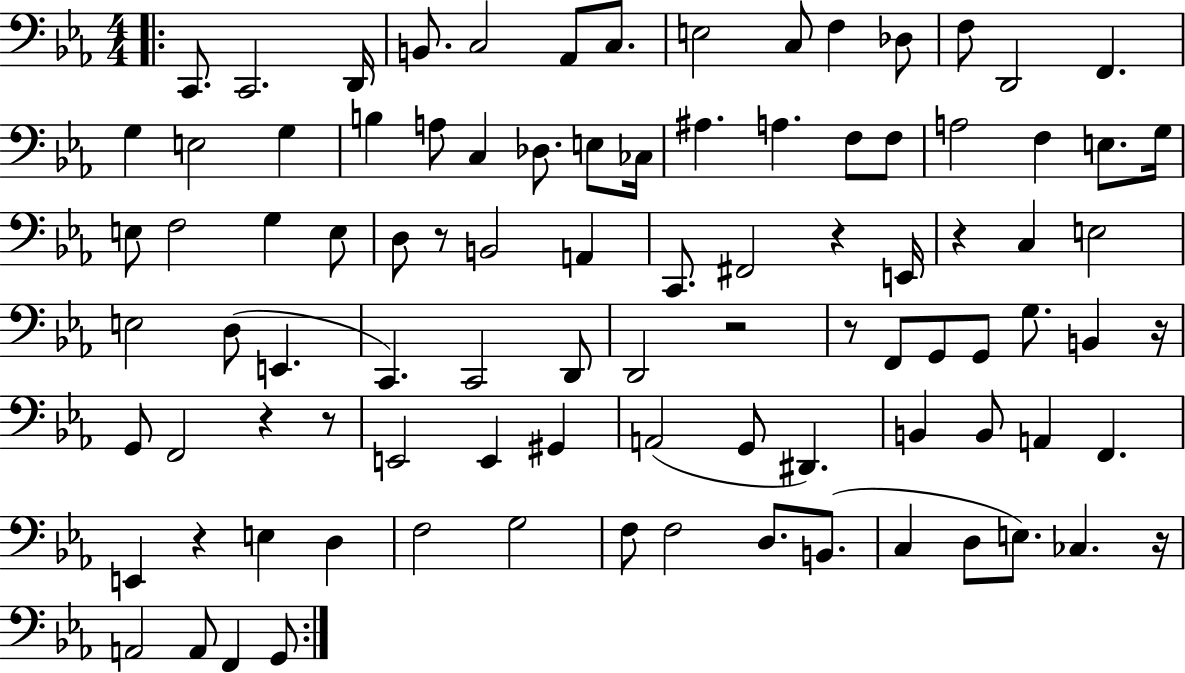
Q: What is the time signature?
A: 4/4